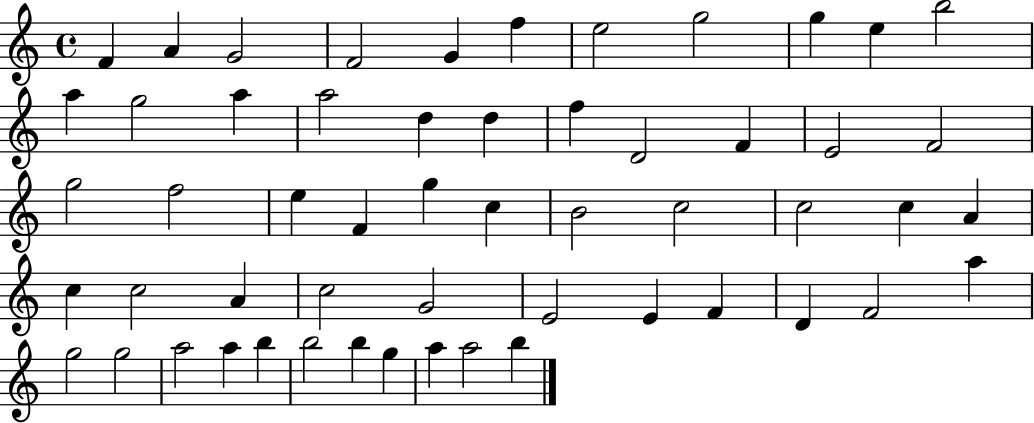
F4/q A4/q G4/h F4/h G4/q F5/q E5/h G5/h G5/q E5/q B5/h A5/q G5/h A5/q A5/h D5/q D5/q F5/q D4/h F4/q E4/h F4/h G5/h F5/h E5/q F4/q G5/q C5/q B4/h C5/h C5/h C5/q A4/q C5/q C5/h A4/q C5/h G4/h E4/h E4/q F4/q D4/q F4/h A5/q G5/h G5/h A5/h A5/q B5/q B5/h B5/q G5/q A5/q A5/h B5/q